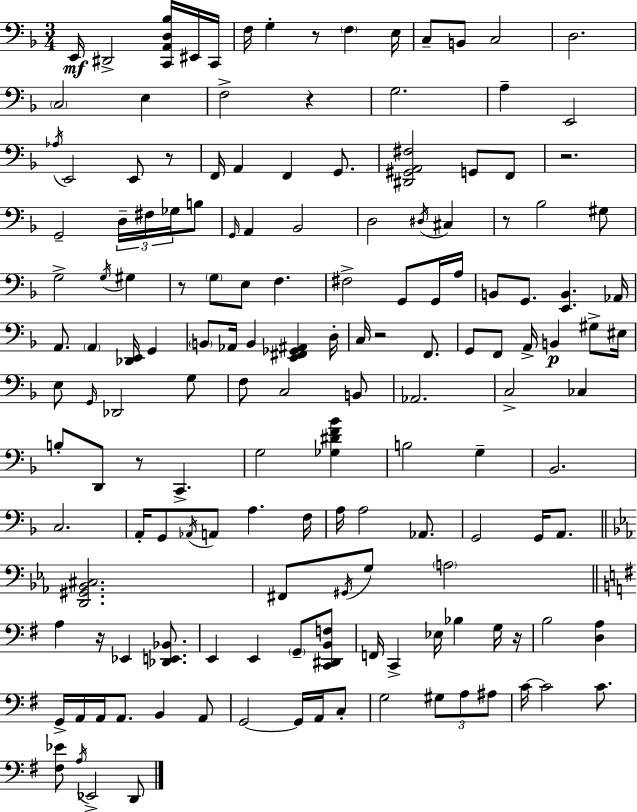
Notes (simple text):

E2/s D#2/h [C2,A2,D3,Bb3]/s E#2/s C2/s F3/s G3/q R/e F3/q E3/s C3/e B2/e C3/h D3/h. C3/h E3/q F3/h R/q G3/h. A3/q E2/h {Ab3/s} E2/h E2/e R/e F2/s A2/q F2/q G2/e. [D#2,G#2,A2,F#3]/h G2/e F2/e R/h. G2/h 3(D3/s F#3/s Gb3/s) B3/e {G2/s} A2/q Bb2/h D3/h {D#3/s} C#3/q R/e Bb3/h G#3/e G3/h {G3/s} G#3/q R/e G3/e E3/e F3/q. F#3/h G2/e G2/s A3/s B2/e G2/e. [E2,B2]/q. Ab2/s A2/e. A2/q [Db2,E2]/s G2/q B2/e Ab2/s B2/q [E2,F#2,Gb2,A#2]/q D3/s C3/s R/h F2/e. G2/e F2/e A2/s B2/q G#3/e E#3/s E3/e {G2/s} Db2/h G3/e F3/e C3/h B2/e Ab2/h. C3/h Cb3/q B3/e D2/e R/e C2/q. G3/h [Gb3,D#4,F4,Bb4]/q B3/h G3/q Bb2/h. C3/h. A2/s G2/e {Ab2/s} A2/e A3/q. F3/s A3/s A3/h Ab2/e. G2/h G2/s A2/e. [D2,G#2,Bb2,C#3]/h. F#2/e {G#2/s} G3/e A3/h A3/q R/s Eb2/q [Db2,E2,Bb2]/e. E2/q E2/q G2/e [C2,D#2,B2,F3]/e F2/s C2/q Eb3/s Bb3/q G3/s R/s B3/h [D3,A3]/q G2/s A2/s A2/s A2/e. B2/q A2/e G2/h G2/s A2/s C3/e G3/h 3(G#3/e A3/e A#3/e) C4/s C4/h C4/e. [F#3,Eb4]/e {A3/s} Eb2/h D2/e